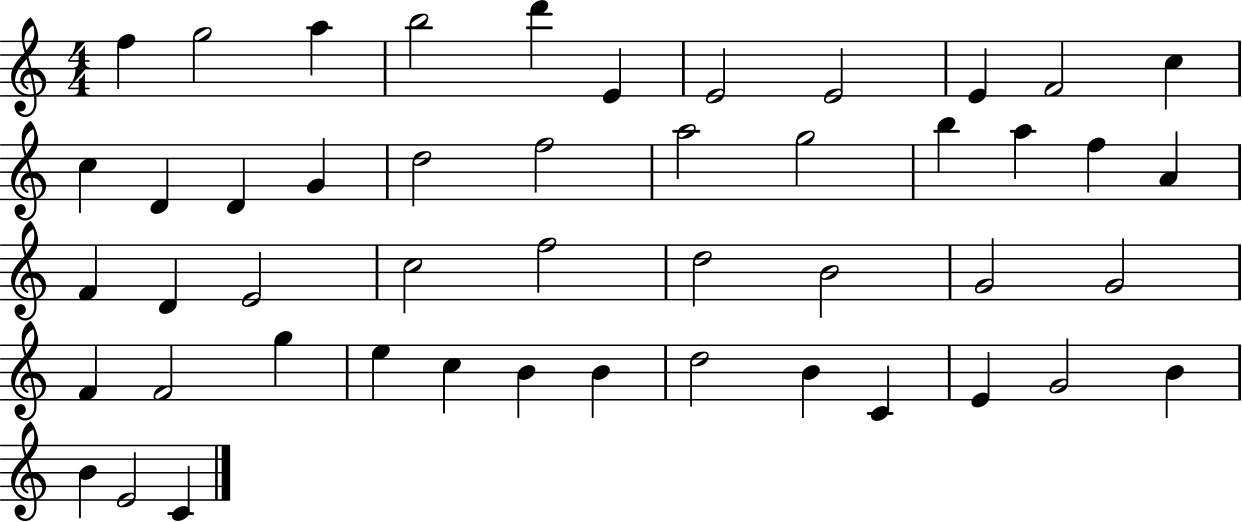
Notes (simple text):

F5/q G5/h A5/q B5/h D6/q E4/q E4/h E4/h E4/q F4/h C5/q C5/q D4/q D4/q G4/q D5/h F5/h A5/h G5/h B5/q A5/q F5/q A4/q F4/q D4/q E4/h C5/h F5/h D5/h B4/h G4/h G4/h F4/q F4/h G5/q E5/q C5/q B4/q B4/q D5/h B4/q C4/q E4/q G4/h B4/q B4/q E4/h C4/q